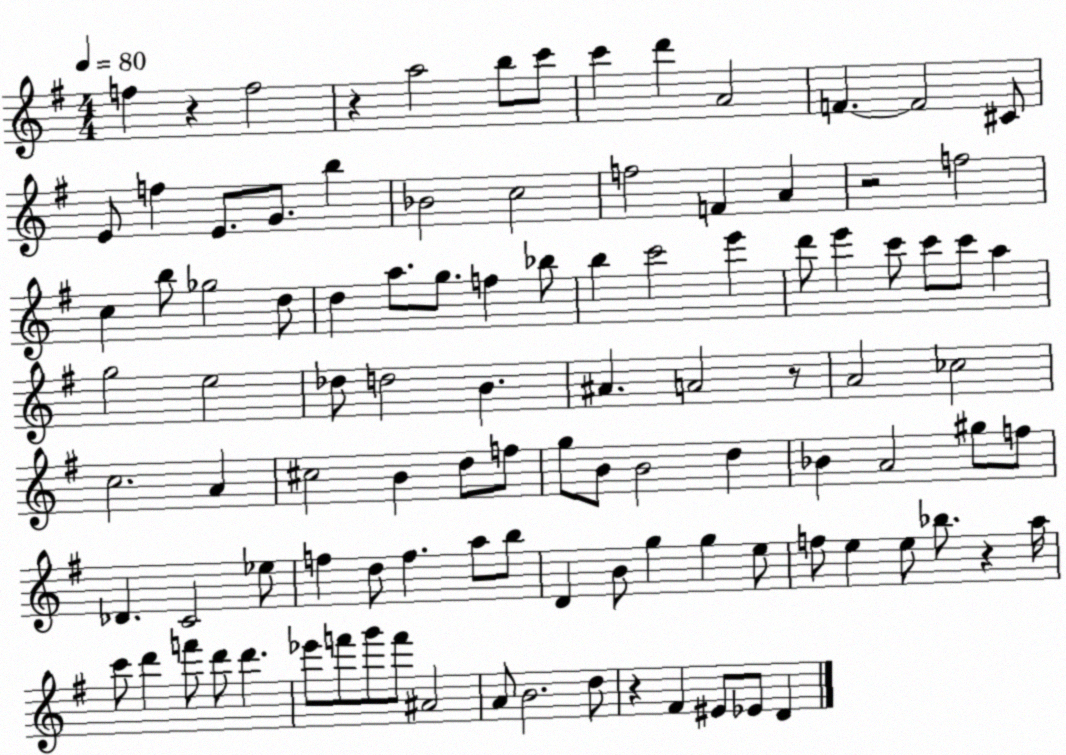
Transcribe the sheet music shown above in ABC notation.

X:1
T:
M:4/4
L:1/8
Q:1/4=80
K:G
=f2 z2 =f4 | z2 a4 b c' | c'2 d'2 A4 | =F3- =F4 ^C |
E =f2 E3/2 G3/2 b2 | _B4 c4 | =f4 =F2 A2 | z4 =f4 |
c2 b _g4 d | d2 a3/2 g3/2 =f2 _b | b2 c'4 e'2 | d' e'2 c' c' c' a2 |
g4 e4 | _d =d4 B3 | ^A3 =A4 z | A4 _c4 |
c6 A2 | ^c4 B2 d =f | g B B4 d2 | _B2 A4 ^g =f |
_D3 C4 _e | =f2 d =f3 a b | D2 B g2 g2 e | =f e2 e _b3/2 z2 a/2 |
c' d'2 =f' d' d'3 | _e' =f' g' =f' ^A4 | A B6 d | z2 F2 ^E _E D2 |]